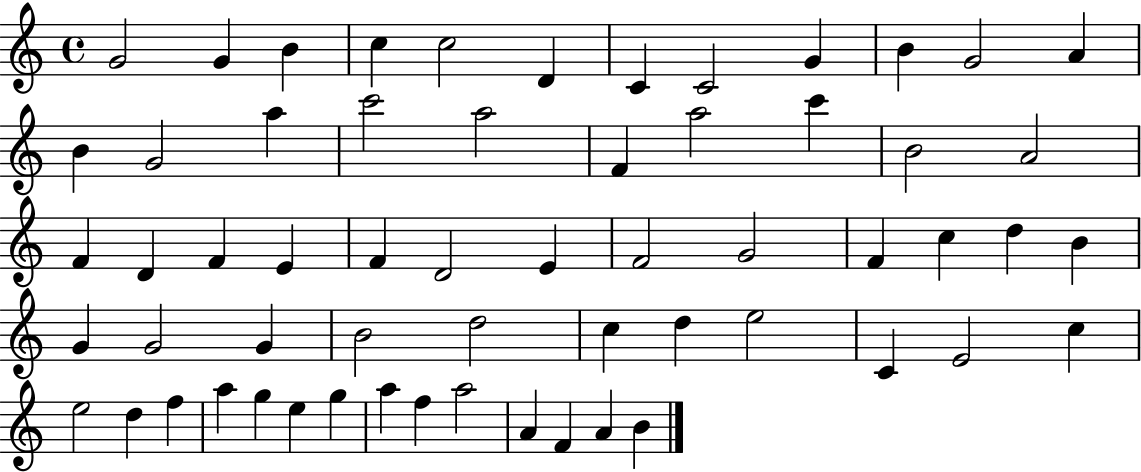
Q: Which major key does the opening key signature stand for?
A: C major